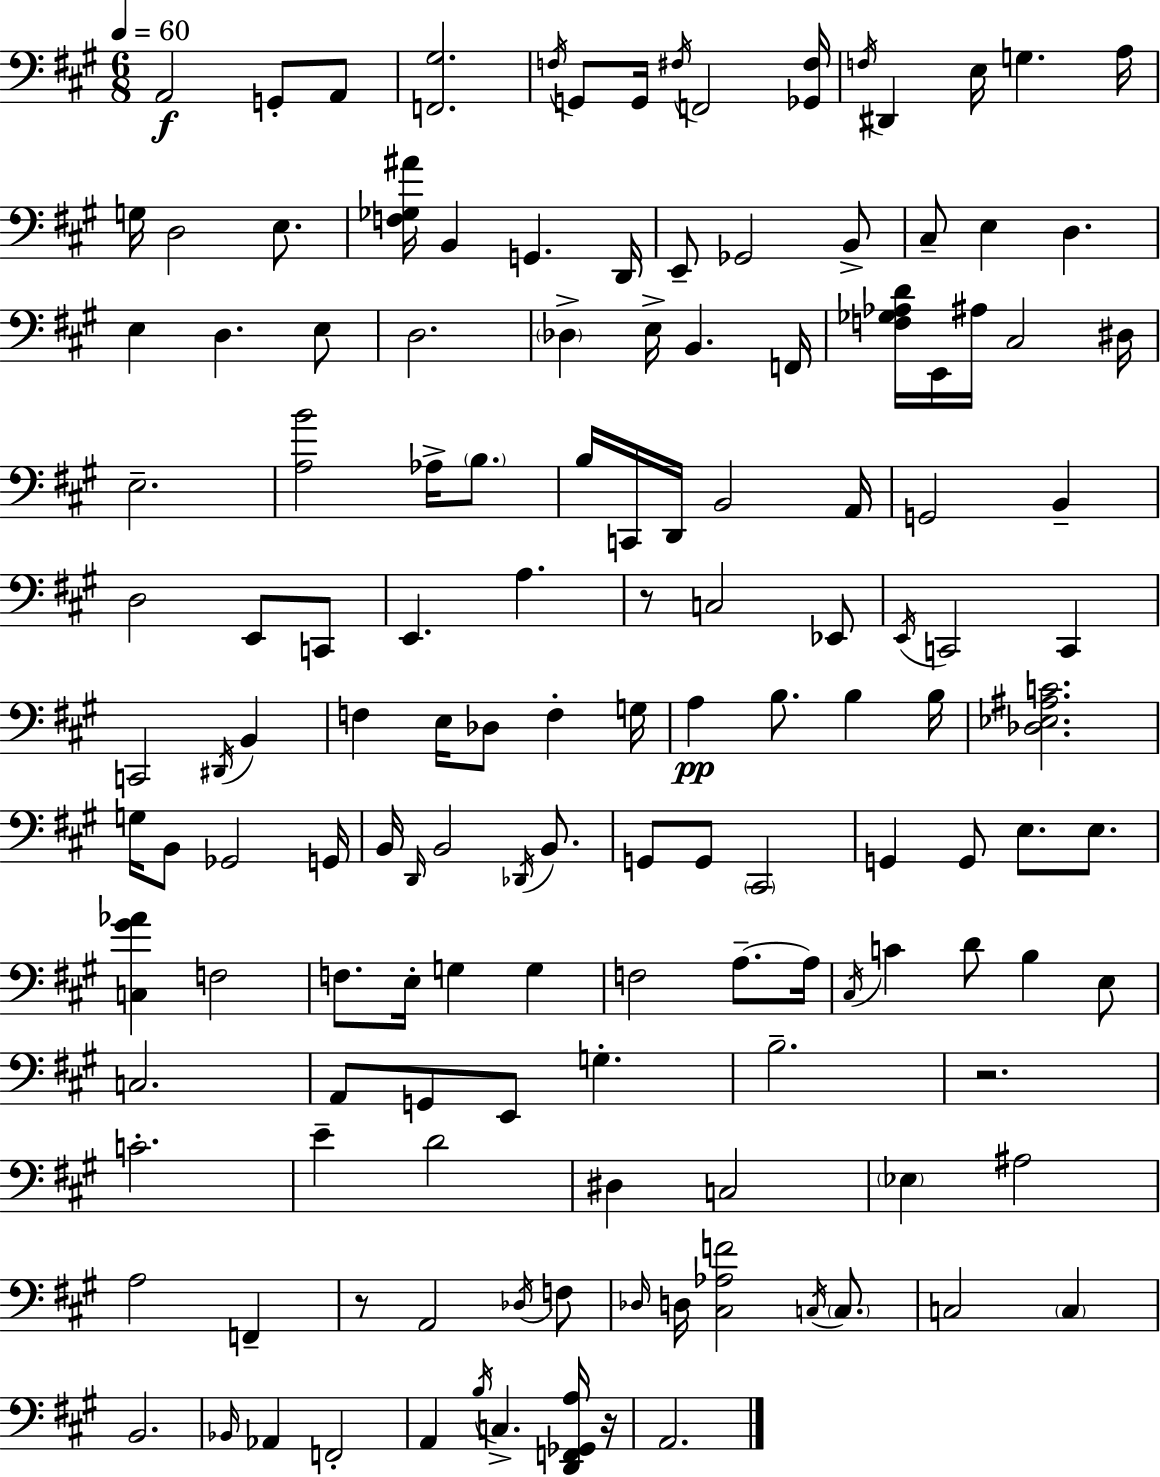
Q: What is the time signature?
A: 6/8